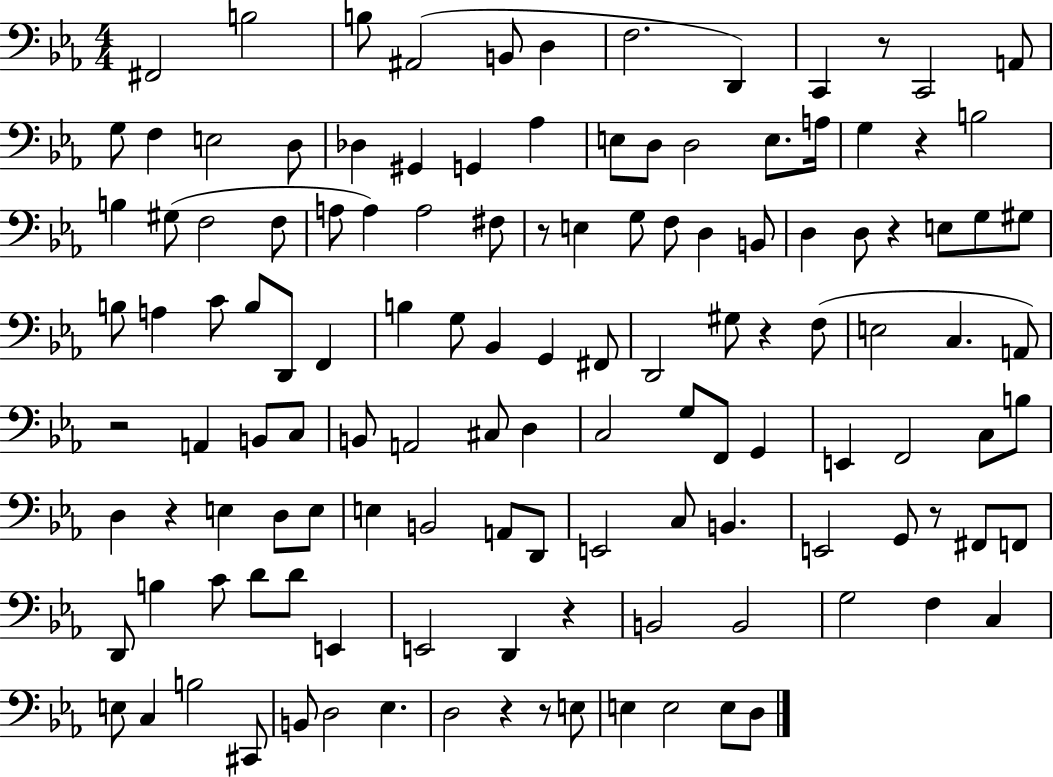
F#2/h B3/h B3/e A#2/h B2/e D3/q F3/h. D2/q C2/q R/e C2/h A2/e G3/e F3/q E3/h D3/e Db3/q G#2/q G2/q Ab3/q E3/e D3/e D3/h E3/e. A3/s G3/q R/q B3/h B3/q G#3/e F3/h F3/e A3/e A3/q A3/h F#3/e R/e E3/q G3/e F3/e D3/q B2/e D3/q D3/e R/q E3/e G3/e G#3/e B3/e A3/q C4/e B3/e D2/e F2/q B3/q G3/e Bb2/q G2/q F#2/e D2/h G#3/e R/q F3/e E3/h C3/q. A2/e R/h A2/q B2/e C3/e B2/e A2/h C#3/e D3/q C3/h G3/e F2/e G2/q E2/q F2/h C3/e B3/e D3/q R/q E3/q D3/e E3/e E3/q B2/h A2/e D2/e E2/h C3/e B2/q. E2/h G2/e R/e F#2/e F2/e D2/e B3/q C4/e D4/e D4/e E2/q E2/h D2/q R/q B2/h B2/h G3/h F3/q C3/q E3/e C3/q B3/h C#2/e B2/e D3/h Eb3/q. D3/h R/q R/e E3/e E3/q E3/h E3/e D3/e